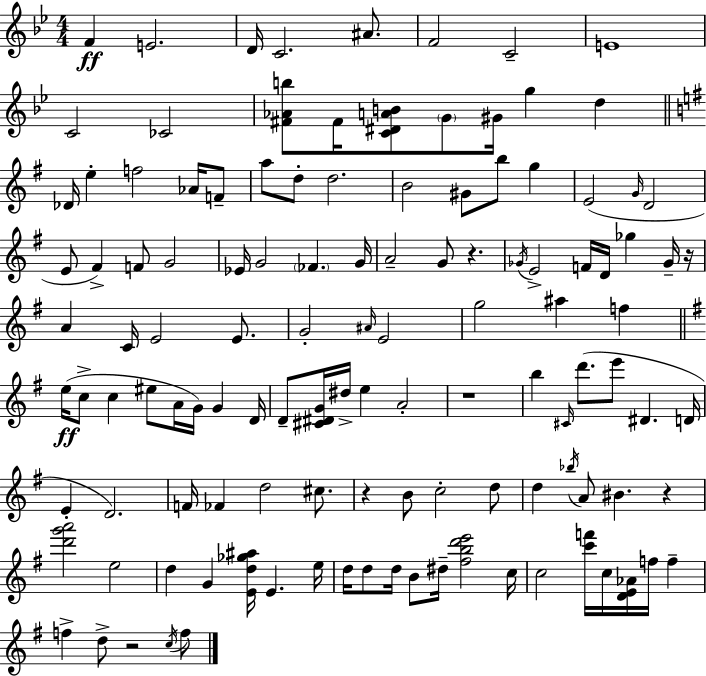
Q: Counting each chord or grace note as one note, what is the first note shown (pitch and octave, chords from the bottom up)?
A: F4